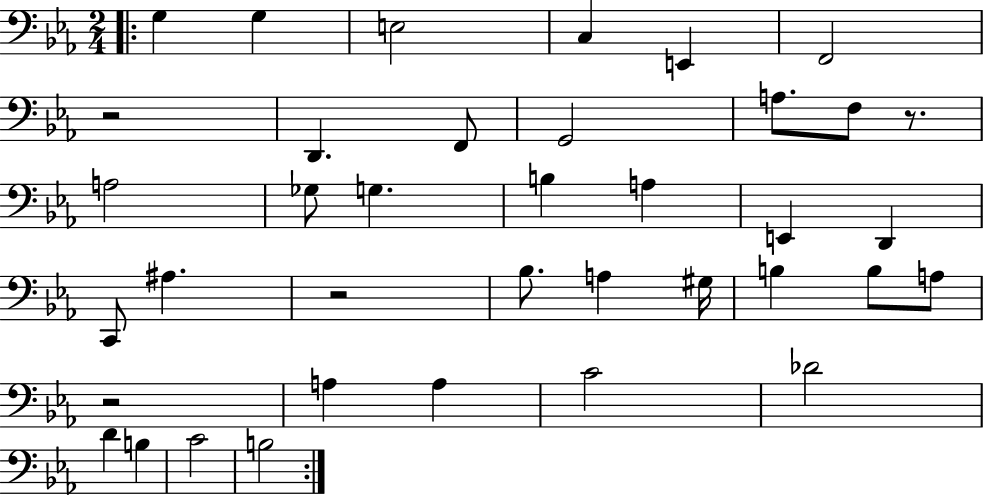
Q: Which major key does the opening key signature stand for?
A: Eb major